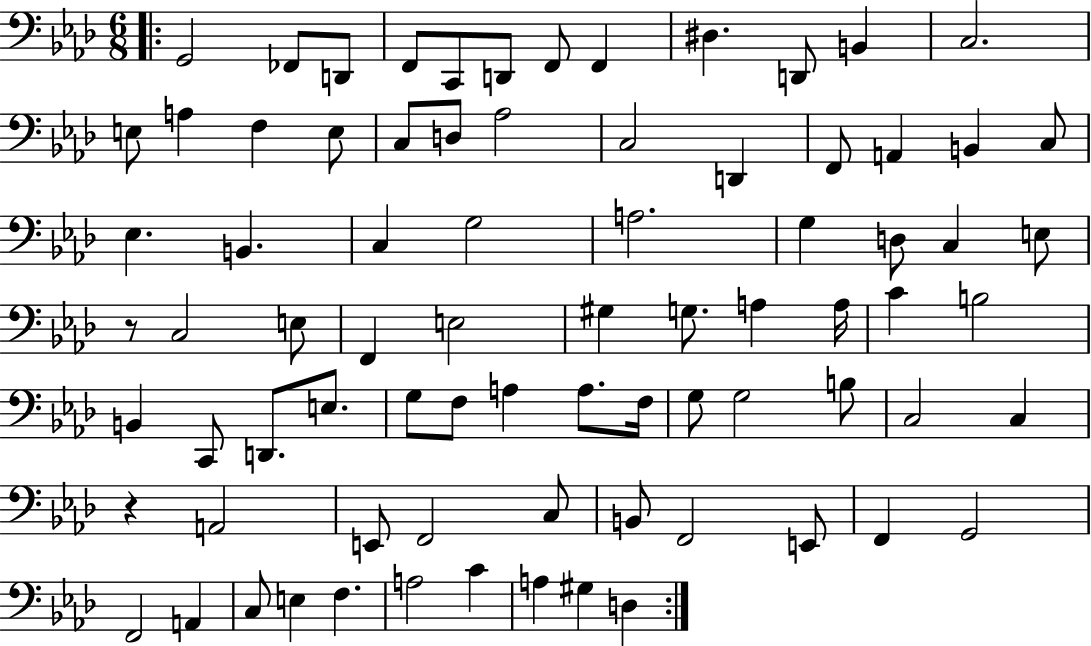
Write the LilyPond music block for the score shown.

{
  \clef bass
  \numericTimeSignature
  \time 6/8
  \key aes \major
  \repeat volta 2 { \bar ".|:" g,2 fes,8 d,8 | f,8 c,8 d,8 f,8 f,4 | dis4. d,8 b,4 | c2. | \break e8 a4 f4 e8 | c8 d8 aes2 | c2 d,4 | f,8 a,4 b,4 c8 | \break ees4. b,4. | c4 g2 | a2. | g4 d8 c4 e8 | \break r8 c2 e8 | f,4 e2 | gis4 g8. a4 a16 | c'4 b2 | \break b,4 c,8 d,8. e8. | g8 f8 a4 a8. f16 | g8 g2 b8 | c2 c4 | \break r4 a,2 | e,8 f,2 c8 | b,8 f,2 e,8 | f,4 g,2 | \break f,2 a,4 | c8 e4 f4. | a2 c'4 | a4 gis4 d4 | \break }
}